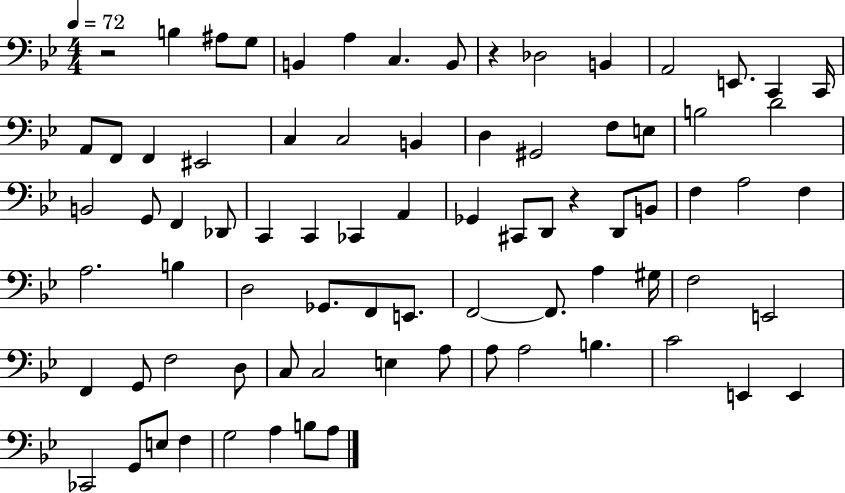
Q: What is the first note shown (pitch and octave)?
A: B3